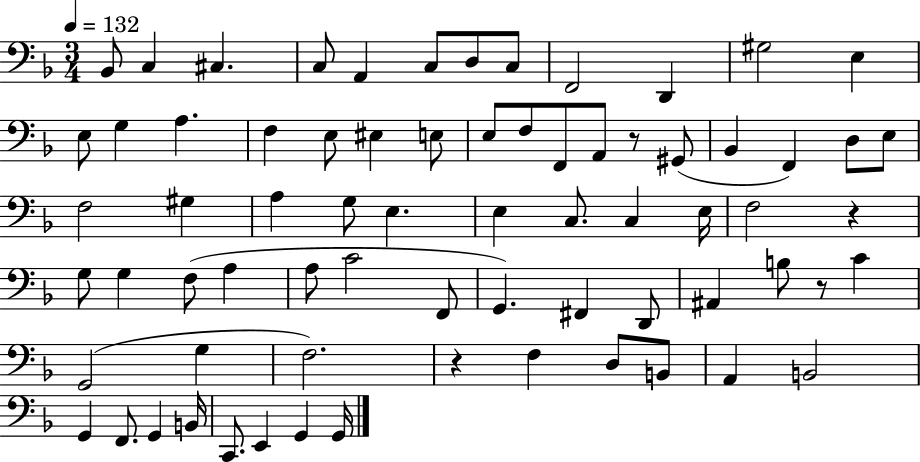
{
  \clef bass
  \numericTimeSignature
  \time 3/4
  \key f \major
  \tempo 4 = 132
  bes,8 c4 cis4. | c8 a,4 c8 d8 c8 | f,2 d,4 | gis2 e4 | \break e8 g4 a4. | f4 e8 eis4 e8 | e8 f8 f,8 a,8 r8 gis,8( | bes,4 f,4) d8 e8 | \break f2 gis4 | a4 g8 e4. | e4 c8. c4 e16 | f2 r4 | \break g8 g4 f8( a4 | a8 c'2 f,8 | g,4.) fis,4 d,8 | ais,4 b8 r8 c'4 | \break g,2( g4 | f2.) | r4 f4 d8 b,8 | a,4 b,2 | \break g,4 f,8. g,4 b,16 | c,8. e,4 g,4 g,16 | \bar "|."
}